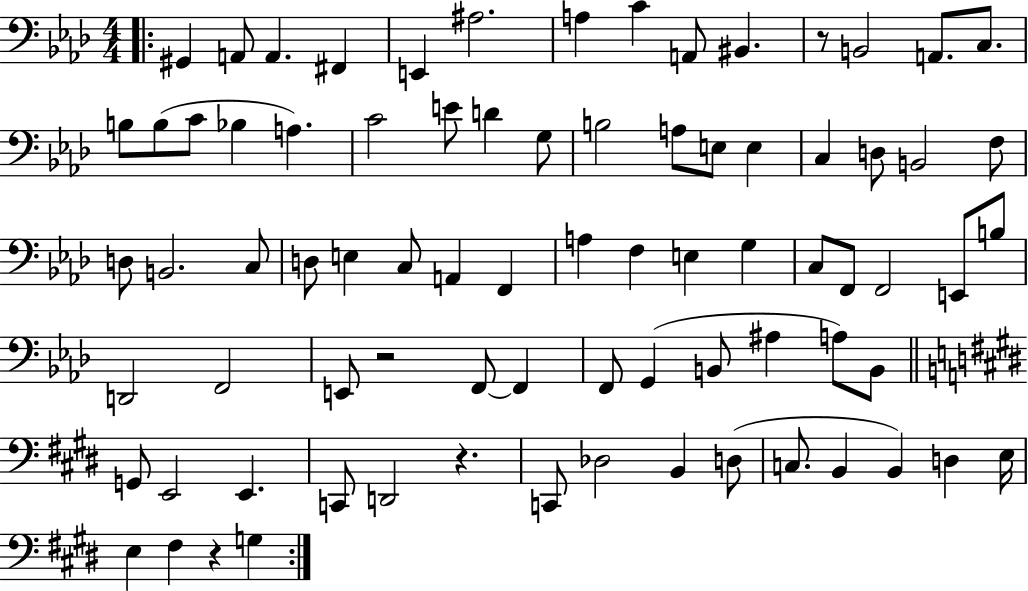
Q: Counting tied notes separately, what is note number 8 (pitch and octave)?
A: C4